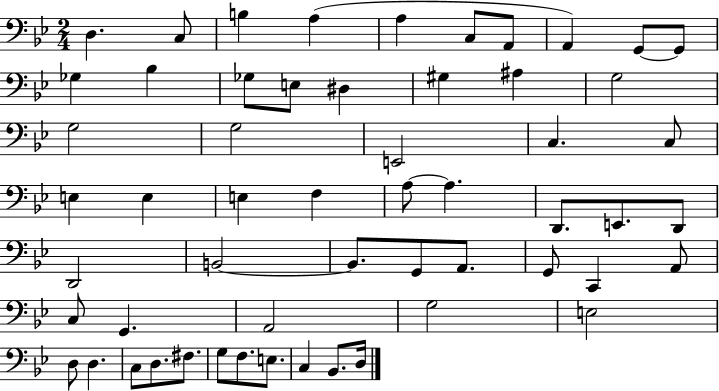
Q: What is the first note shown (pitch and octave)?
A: D3